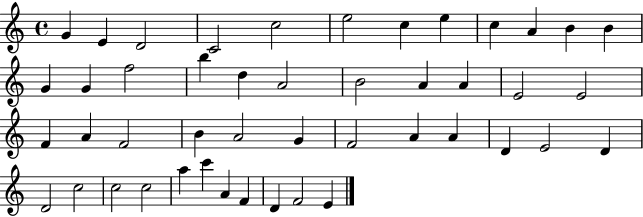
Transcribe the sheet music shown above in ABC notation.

X:1
T:
M:C
L:1/8
K:C
G2 E2 D4 | C4 c4 | e4 c2 e2 | c2 A2 B2 B2 |
G2 G2 f4 | b2 d2 A4 | B4 A2 A2 | E4 E4 |
F2 A2 F4 | B2 A4 G2 | F4 A2 A2 | D2 E4 D2 |
D4 c4 | c4 c4 | a2 c'2 A2 F2 | D2 F4 E2 |]